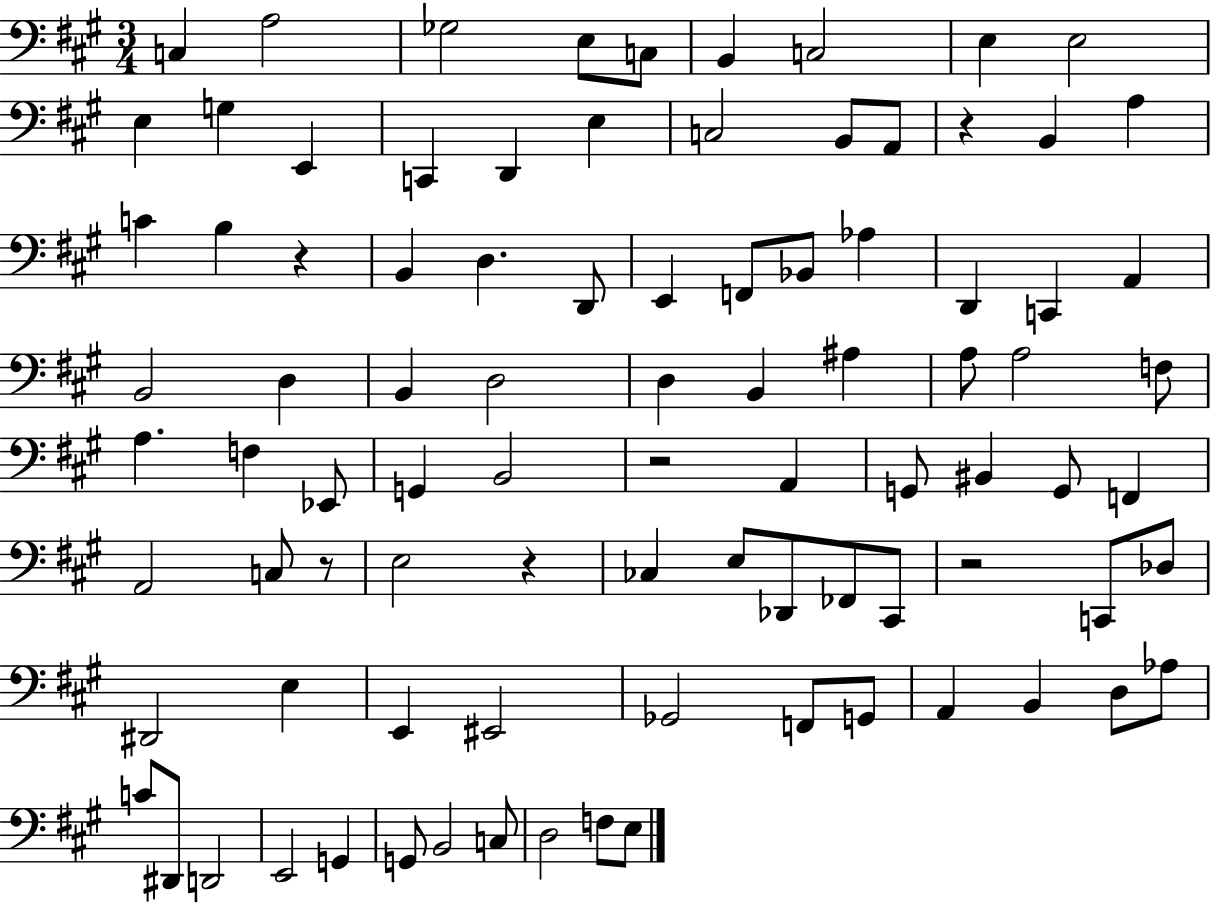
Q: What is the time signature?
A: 3/4